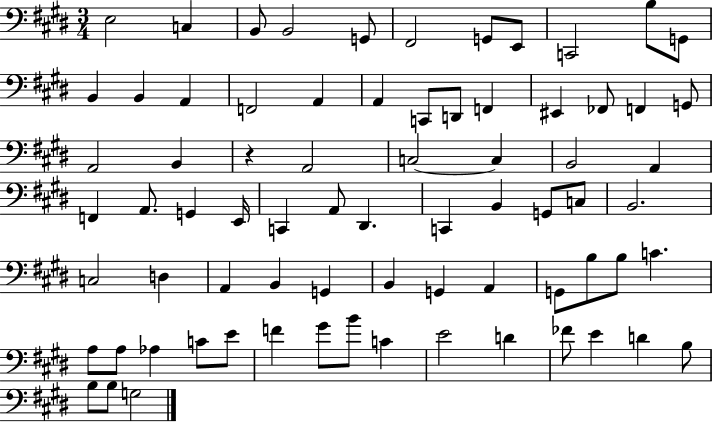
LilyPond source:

{
  \clef bass
  \numericTimeSignature
  \time 3/4
  \key e \major
  e2 c4 | b,8 b,2 g,8 | fis,2 g,8 e,8 | c,2 b8 g,8 | \break b,4 b,4 a,4 | f,2 a,4 | a,4 c,8 d,8 f,4 | eis,4 fes,8 f,4 g,8 | \break a,2 b,4 | r4 a,2 | c2~ c4 | b,2 a,4 | \break f,4 a,8. g,4 e,16 | c,4 a,8 dis,4. | c,4 b,4 g,8 c8 | b,2. | \break c2 d4 | a,4 b,4 g,4 | b,4 g,4 a,4 | g,8 b8 b8 c'4. | \break a8 a8 aes4 c'8 e'8 | f'4 gis'8 b'8 c'4 | e'2 d'4 | fes'8 e'4 d'4 b8 | \break b8 b8 g2 | \bar "|."
}